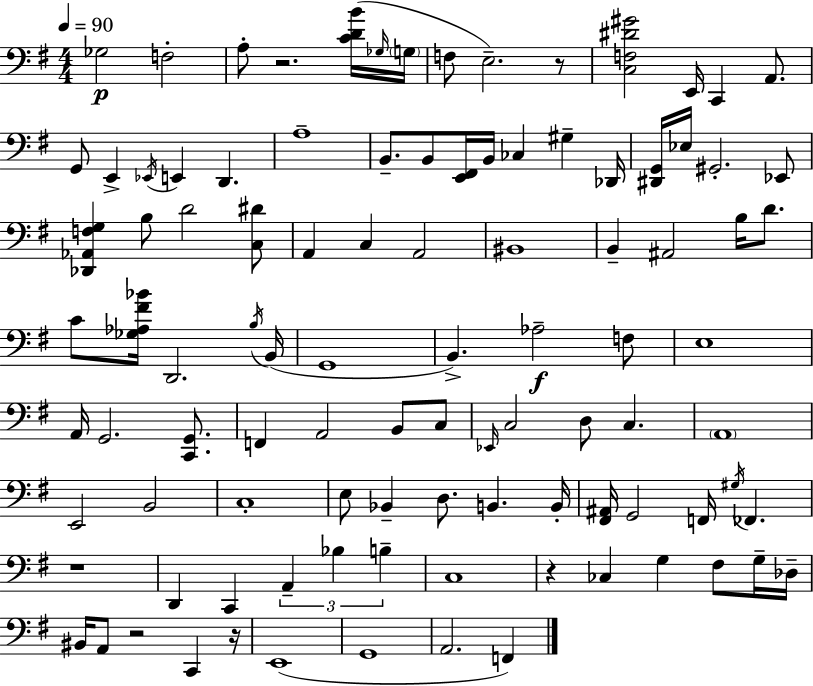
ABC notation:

X:1
T:
M:4/4
L:1/8
Q:1/4=90
K:G clef=bass
!p!_G,4 .=F,4 | .A, z6 ([CDB]/2 {_G,/2} =G,/2 | =F, !tenuto!E,6) z | [C,=F,^D^G]4 E,,/2 C,,2 A,,3/2 |
G,, !accent!E,,2 {/_E,,/2} =E,,2 D,,3 | !tenuto!A,8 | !tenuto!B,,3/2 B,, [E,,F,,]/2 B,,/2 _C,2 !tenuto!^G,2 _D,,/2 | [^D,,G,,]/2 _E,/2 .^G,,6 _E,, |
[_D,,_A,,=F,G,]2 B, =D4 [C,^D] | A,,2 C,2 A,,4 | ^B,,8 | !tenuto!B,,2 ^A,,4 B,/2 D3/2 |
C [_G,_A,F_B]/2 D,,6 {/=B,/2} (=B,,/2 | G,,8 | !accent!B,,3) !f!!tenuto!_A,4 =F, | E,8 |
A,,/2 G,,6 [C,,G,,]3/2 | =F,,2 A,,4 B,, C, | {_E,,/2} C,4 D, C,3 | A,,8 |
E,,4 B,,4 | .C,8 | E, !tenuto!_B,,2 D,3/2 =B,,3 .=B,,/2 | [F,,^A,,]/2 G,,4 =F,,/2 {/^G,/2} _F,,3 |
z8 | D,,2 C,,2 (3!tenuto!A,,2 _B,2 !tenuto!=B,2 | C,8 | z2 _C,2 G,2 F, !tenuto!G,/2 !tenuto!_D,/2 |
^B,,/2 A,, z4 C,,2 z/2 | (E,,8 | G,,8 | A,,6 =F,,2) |]